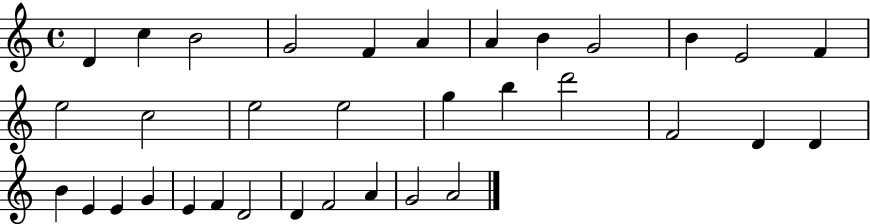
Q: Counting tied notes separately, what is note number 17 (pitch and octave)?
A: G5